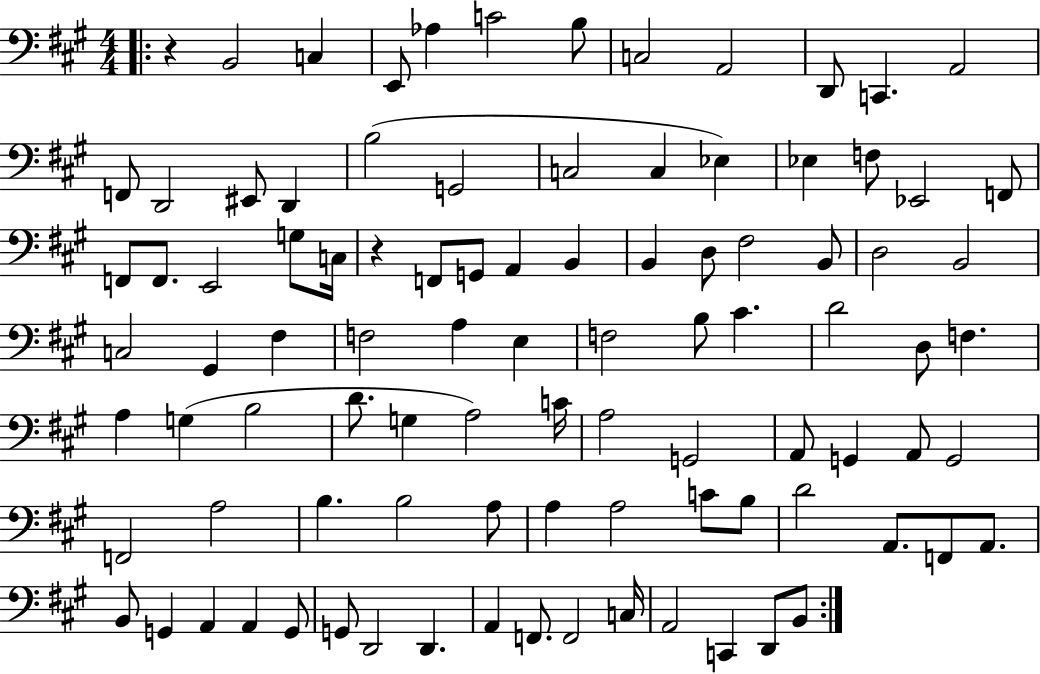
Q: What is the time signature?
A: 4/4